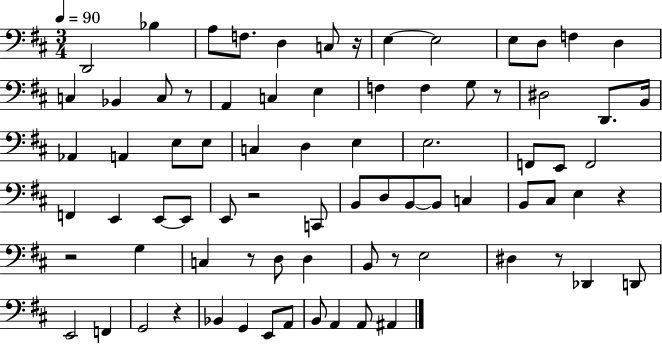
X:1
T:
M:3/4
L:1/8
Q:1/4=90
K:D clef=bass
D,,4 _B,2 | A, =F,3/2 D,2 =C, z/2 | E,2- E,4 | E, D, =F,2 D,2 |
=C,2 _B,,2 =C, z | A,,2 =C,2 E,2 | =F,2 =F,2 G, z | ^D,4 =D,,3/2 B,,/2 |
_A,,2 =A,,2 E, E, | =C,2 D,2 E,2 | E,6 | =F,, E,, =F,,4 |
=F,,2 E,,2 E,,- E,, | E,, z4 =C,, | B,, D, B,,- B,, =C,2 | B,, C, E,2 z2 |
z4 G,2 | =C,2 z D, D,2 | B,, z E,4 | ^D,2 z _D,,2 =D,, |
E,,4 =F,,2 | G,,4 z2 | _B,,2 G,,2 E,, A,, | B,, A,,2 A,, ^A,,2 |]